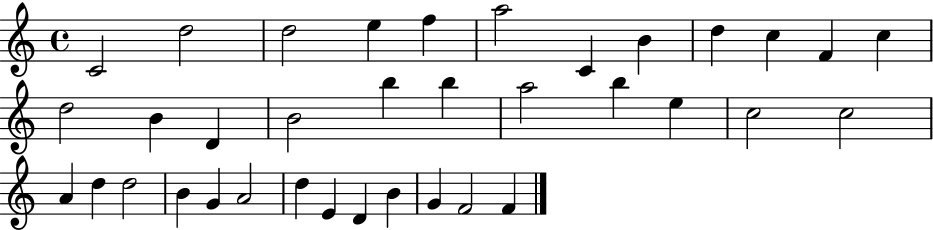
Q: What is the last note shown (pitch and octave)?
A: F4